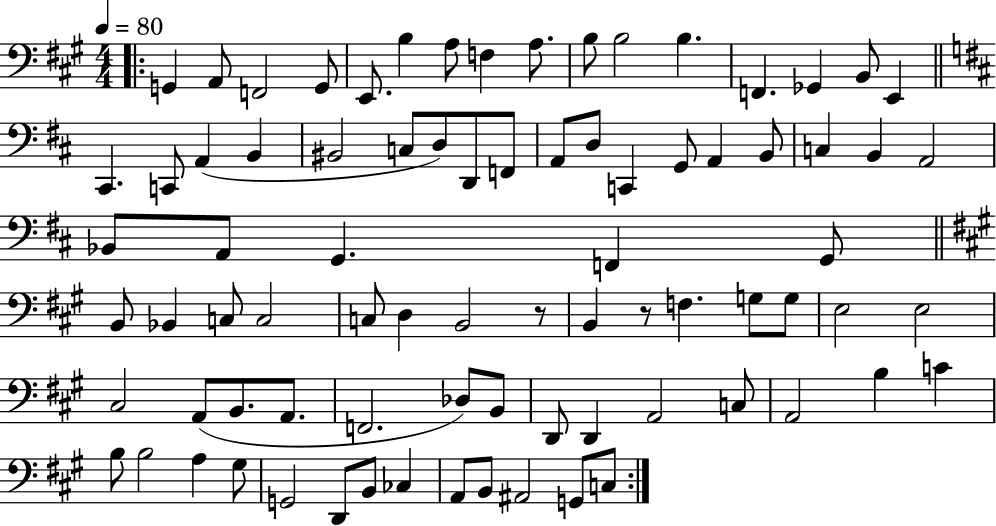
{
  \clef bass
  \numericTimeSignature
  \time 4/4
  \key a \major
  \tempo 4 = 80
  \repeat volta 2 { \bar ".|:" g,4 a,8 f,2 g,8 | e,8. b4 a8 f4 a8. | b8 b2 b4. | f,4. ges,4 b,8 e,4 | \break \bar "||" \break \key b \minor cis,4. c,8 a,4( b,4 | bis,2 c8 d8) d,8 f,8 | a,8 d8 c,4 g,8 a,4 b,8 | c4 b,4 a,2 | \break bes,8 a,8 g,4. f,4 g,8 | \bar "||" \break \key a \major b,8 bes,4 c8 c2 | c8 d4 b,2 r8 | b,4 r8 f4. g8 g8 | e2 e2 | \break cis2 a,8( b,8. a,8. | f,2. des8) b,8 | d,8 d,4 a,2 c8 | a,2 b4 c'4 | \break b8 b2 a4 gis8 | g,2 d,8 b,8 ces4 | a,8 b,8 ais,2 g,8 c8 | }
}